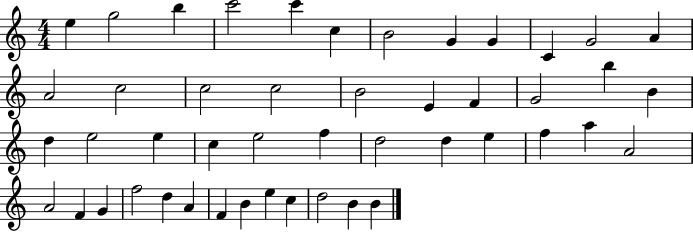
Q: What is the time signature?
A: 4/4